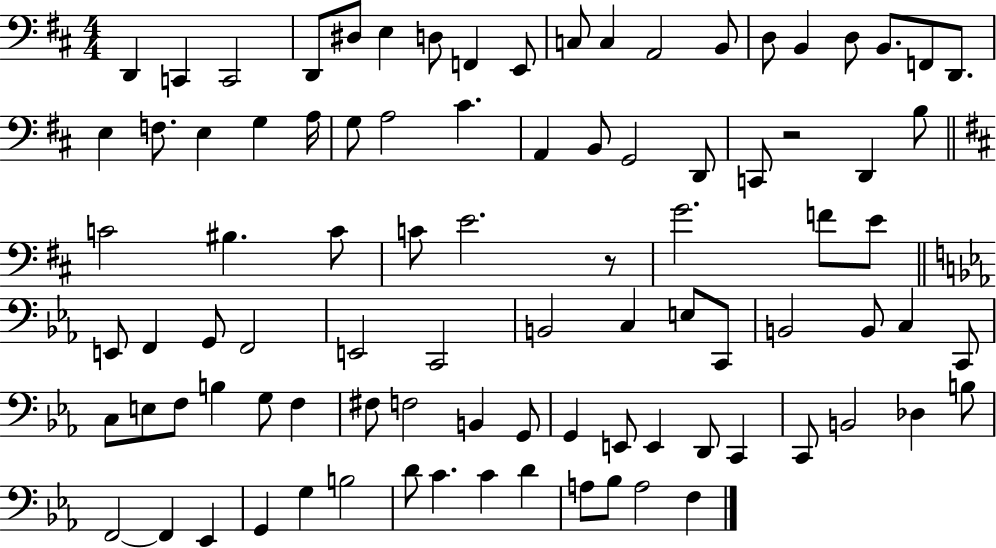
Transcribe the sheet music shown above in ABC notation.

X:1
T:
M:4/4
L:1/8
K:D clef=bass
D,,2 =C,,2 =C,,4 | D,, ^D, E,2 =D, =F,,2 E,, | =C, =C,2 A,,4 B,, | D, B,,2 D, B,,3/2 =F,, D,,3/2 |
E,2 =F,3/2 E,2 G,2 A,/2 | G, A,4 C3 | A,,2 B,, G,,4 D,, | =C,, z4 D,,2 B, ||
K:Bm clef=bass
=C4 ^B,3 =C | =C E6 z | G6 =F E ||
K:Cm clef=bass
=E,, F,,2 G,, F,,4 | =E,,4 C,,4 | =B,,4 C,2 =E, C,, | =B,,4 =B,, C,2 C,, |
C, =E, F, =B,2 G, F,2 | ^F, =F,4 =B,,2 G,, | G,,2 =E,, =E,,2 D,, C,,2 | C,, =B,,4 _D,2 =B, |
F,,4- F,,2 E,,2 | G,,2 G,2 =B,4 | D C3 C2 D2 | =A, B, =A,4 F,2 |]